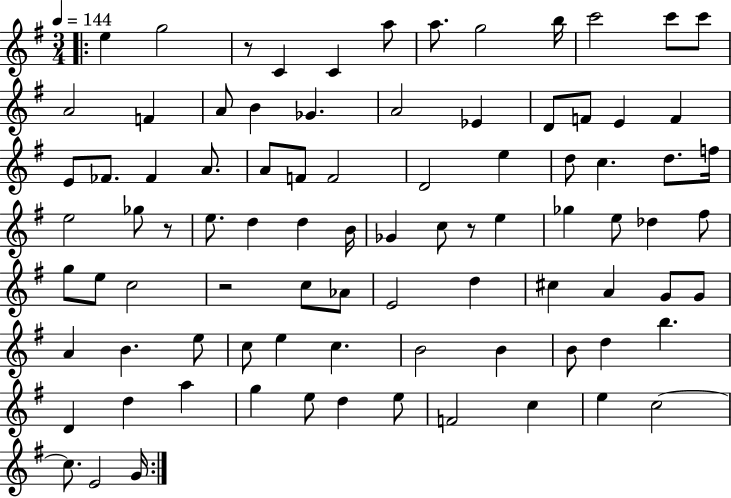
{
  \clef treble
  \numericTimeSignature
  \time 3/4
  \key g \major
  \tempo 4 = 144
  \repeat volta 2 { \bar ".|:" e''4 g''2 | r8 c'4 c'4 a''8 | a''8. g''2 b''16 | c'''2 c'''8 c'''8 | \break a'2 f'4 | a'8 b'4 ges'4. | a'2 ees'4 | d'8 f'8 e'4 f'4 | \break e'8 fes'8. fes'4 a'8. | a'8 f'8 f'2 | d'2 e''4 | d''8 c''4. d''8. f''16 | \break e''2 ges''8 r8 | e''8. d''4 d''4 b'16 | ges'4 c''8 r8 e''4 | ges''4 e''8 des''4 fis''8 | \break g''8 e''8 c''2 | r2 c''8 aes'8 | e'2 d''4 | cis''4 a'4 g'8 g'8 | \break a'4 b'4. e''8 | c''8 e''4 c''4. | b'2 b'4 | b'8 d''4 b''4. | \break d'4 d''4 a''4 | g''4 e''8 d''4 e''8 | f'2 c''4 | e''4 c''2~ | \break c''8. e'2 g'16 | }
}